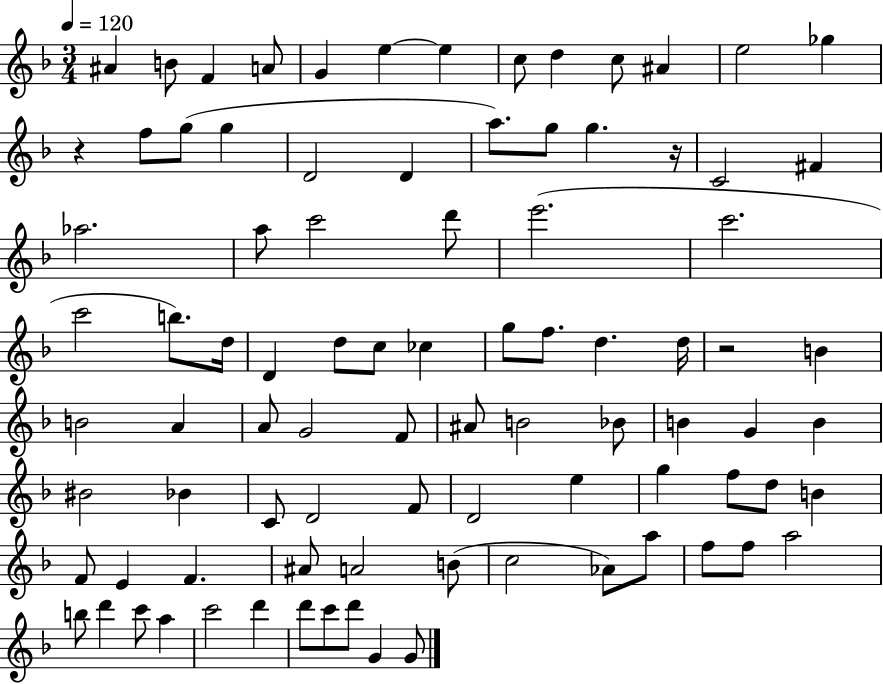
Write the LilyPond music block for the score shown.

{
  \clef treble
  \numericTimeSignature
  \time 3/4
  \key f \major
  \tempo 4 = 120
  ais'4 b'8 f'4 a'8 | g'4 e''4~ e''4 | c''8 d''4 c''8 ais'4 | e''2 ges''4 | \break r4 f''8 g''8( g''4 | d'2 d'4 | a''8.) g''8 g''4. r16 | c'2 fis'4 | \break aes''2. | a''8 c'''2 d'''8 | e'''2.( | c'''2. | \break c'''2 b''8.) d''16 | d'4 d''8 c''8 ces''4 | g''8 f''8. d''4. d''16 | r2 b'4 | \break b'2 a'4 | a'8 g'2 f'8 | ais'8 b'2 bes'8 | b'4 g'4 b'4 | \break bis'2 bes'4 | c'8 d'2 f'8 | d'2 e''4 | g''4 f''8 d''8 b'4 | \break f'8 e'4 f'4. | ais'8 a'2 b'8( | c''2 aes'8) a''8 | f''8 f''8 a''2 | \break b''8 d'''4 c'''8 a''4 | c'''2 d'''4 | d'''8 c'''8 d'''8 g'4 g'8 | \bar "|."
}